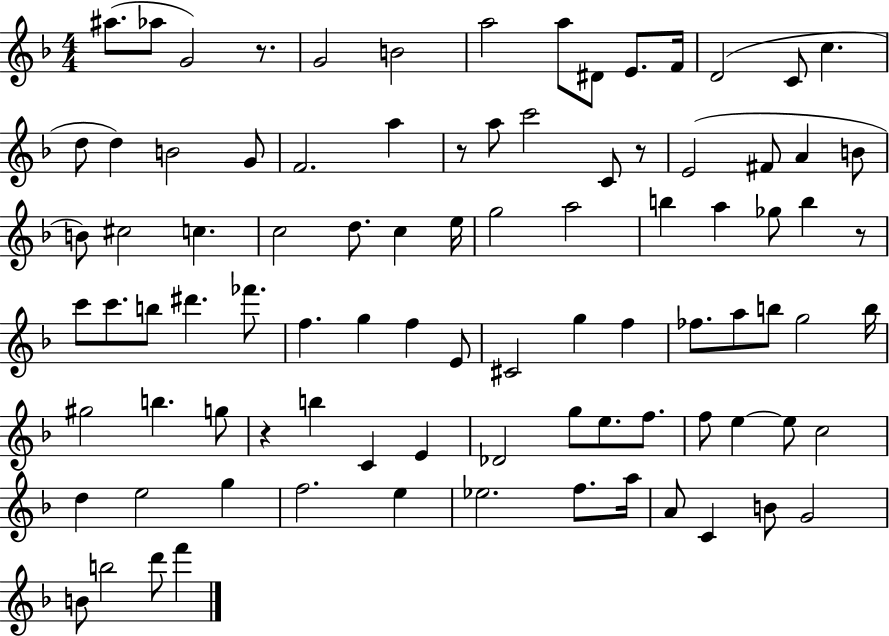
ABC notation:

X:1
T:
M:4/4
L:1/8
K:F
(^a3/2 _a G4) z3/2 | G4 =B4 | a4 a ^D E3/2 F/2 | (D4 C c3 |
d d2) =B4 G | F6 a2 | z a c'4 C z | (E4 ^F A2 =B |
=B) ^c4 =c3 | c4 d3/2 c2 e/2 | g4 a4 | =b2 a2 _g =b2 z |
c' c'3/2 =b ^d'3 _f'3/2 | f3 g2 f2 E | ^C4 g2 f2 | _f3/2 a =b g4 =b/2 |
^g4 =b3 =g | z2 =b2 C2 E2 | _D4 g e3/2 f3/2 | f e2- e c4 |
d2 e4 g2 | f6 e2 | _e6 f3/2 a/2 | A C2 =B G4 |
=B =b4 d' f'2 |]